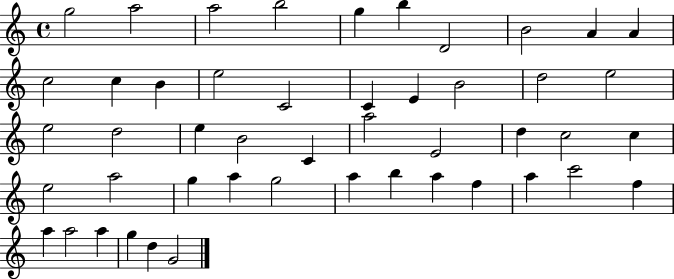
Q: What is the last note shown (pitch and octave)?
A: G4